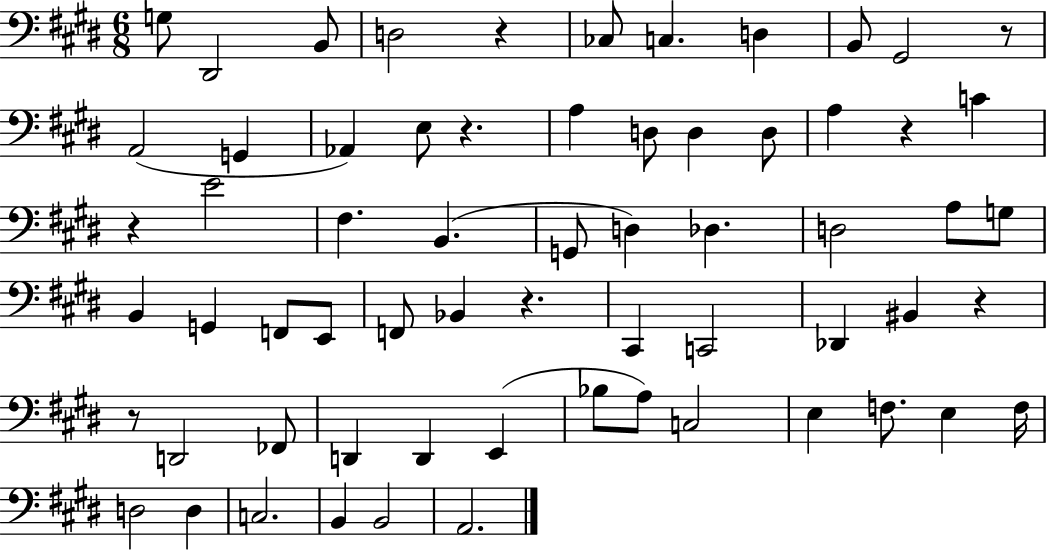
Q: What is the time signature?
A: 6/8